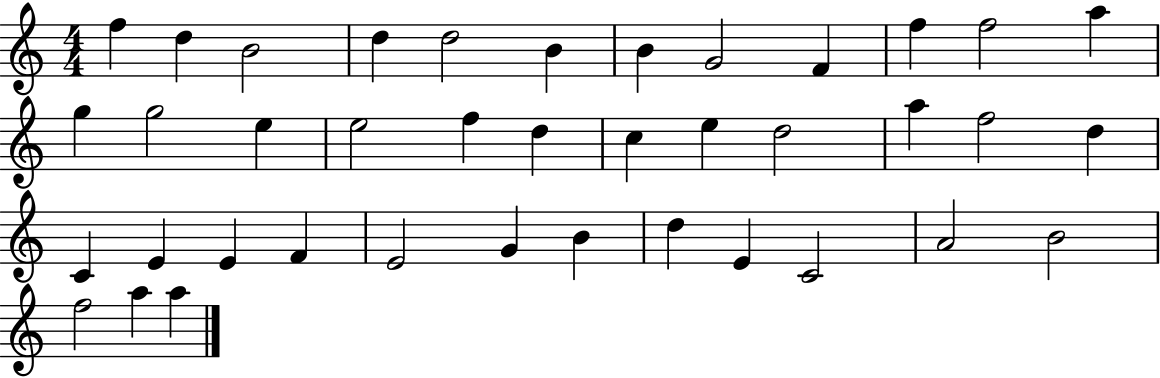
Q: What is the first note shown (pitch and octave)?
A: F5